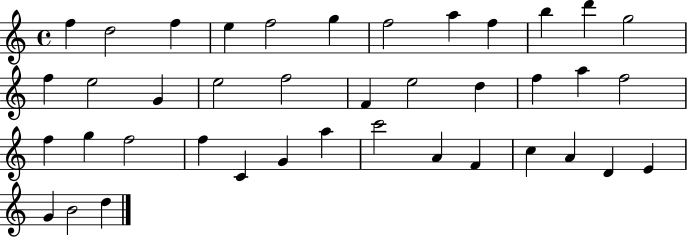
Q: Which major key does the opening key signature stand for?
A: C major